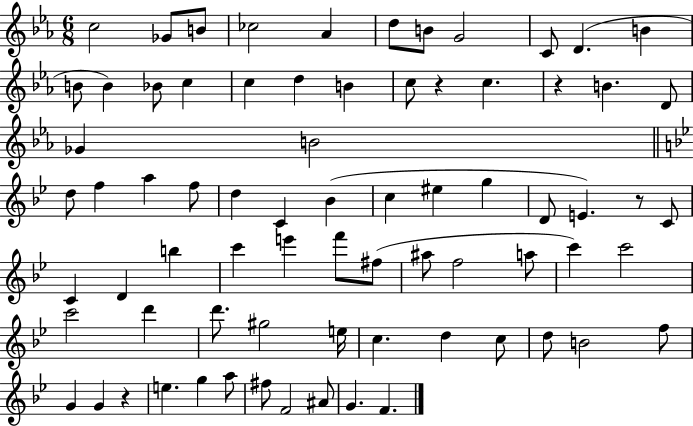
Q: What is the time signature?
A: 6/8